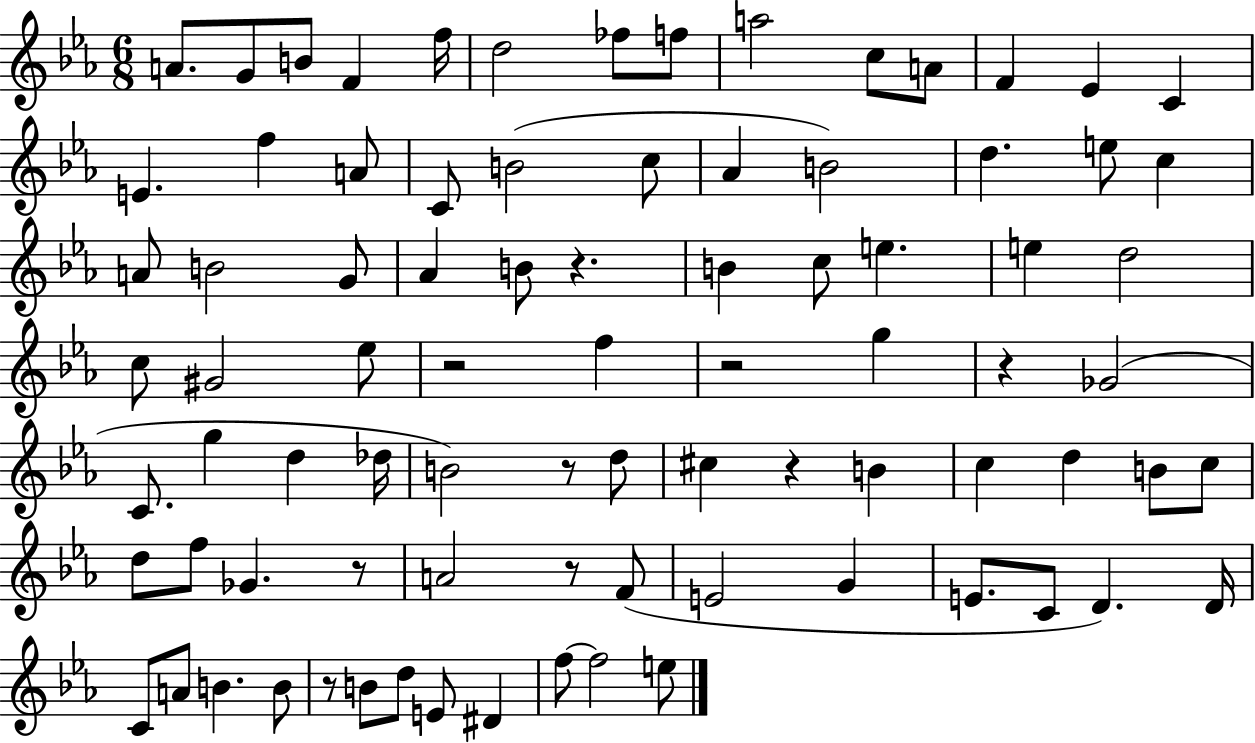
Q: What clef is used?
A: treble